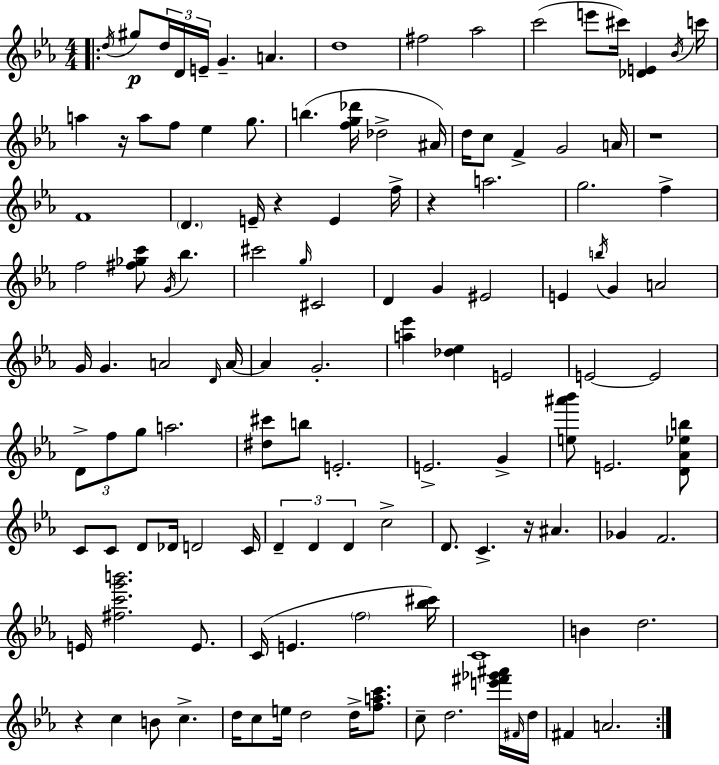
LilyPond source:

{
  \clef treble
  \numericTimeSignature
  \time 4/4
  \key c \minor
  \repeat volta 2 { \bar ".|:" \acciaccatura { d''16 }\p gis''8 \tuplet 3/2 { d''16 d'16 e'16-- } g'4.-- a'4. | d''1 | fis''2 aes''2 | c'''2( e'''8 cis'''16) <des' e'>4 \acciaccatura { bes'16 } c'''16 | \break a''4 r16 a''8 f''8 ees''4 g''8. | b''4.( <f'' g'' des'''>16 des''2-> ais'16) | d''16 c''8 f'4-> g'2 a'16 | r1 | \break f'1 | \parenthesize d'4. e'16-- r4 e'4 f''16-> | r4 a''2. | g''2. f''4-> | \break f''2 <fis'' ges'' c'''>8 \acciaccatura { g'16 } bes''4. | cis'''2 \grace { g''16 } cis'2 | d'4 g'4 eis'2 | e'4 \acciaccatura { b''16 } g'4 a'2 | \break g'16 g'4. a'2 \grace { d'16 } a'16~ | a'4 g'2.-. | <a'' ees'''>4 <des'' ees''>4 e'2 | e'2~ e'2 | \break \tuplet 3/2 { d'8-> f''8 g''8 } a''2. | <dis'' cis'''>8 b''8 e'2.-. | e'2.-> g'4-> | <e'' ais''' bes'''>8 e'2. <d' aes' ees'' b''>8 | \break c'8 c'8 d'8 des'16 d'2 c'16 | \tuplet 3/2 { d'4-- d'4 d'4 } c''2-> | d'8. c'4.-> r16 ais'4. | ges'4 f'2. | \break e'16 <fis'' c''' g''' b'''>2. e'8. | c'16( e'4. \parenthesize f''2 <bes'' cis'''>16) | c'1 | b'4 d''2. | \break r4 c''4 b'8 c''4.-> | d''16 c''8 e''16 d''2 d''16-> <f'' a'' c'''>8. | c''8-- d''2. <e''' fis''' ges''' ais'''>16 \grace { fis'16 } d''16 | fis'4 a'2. | \break }
}